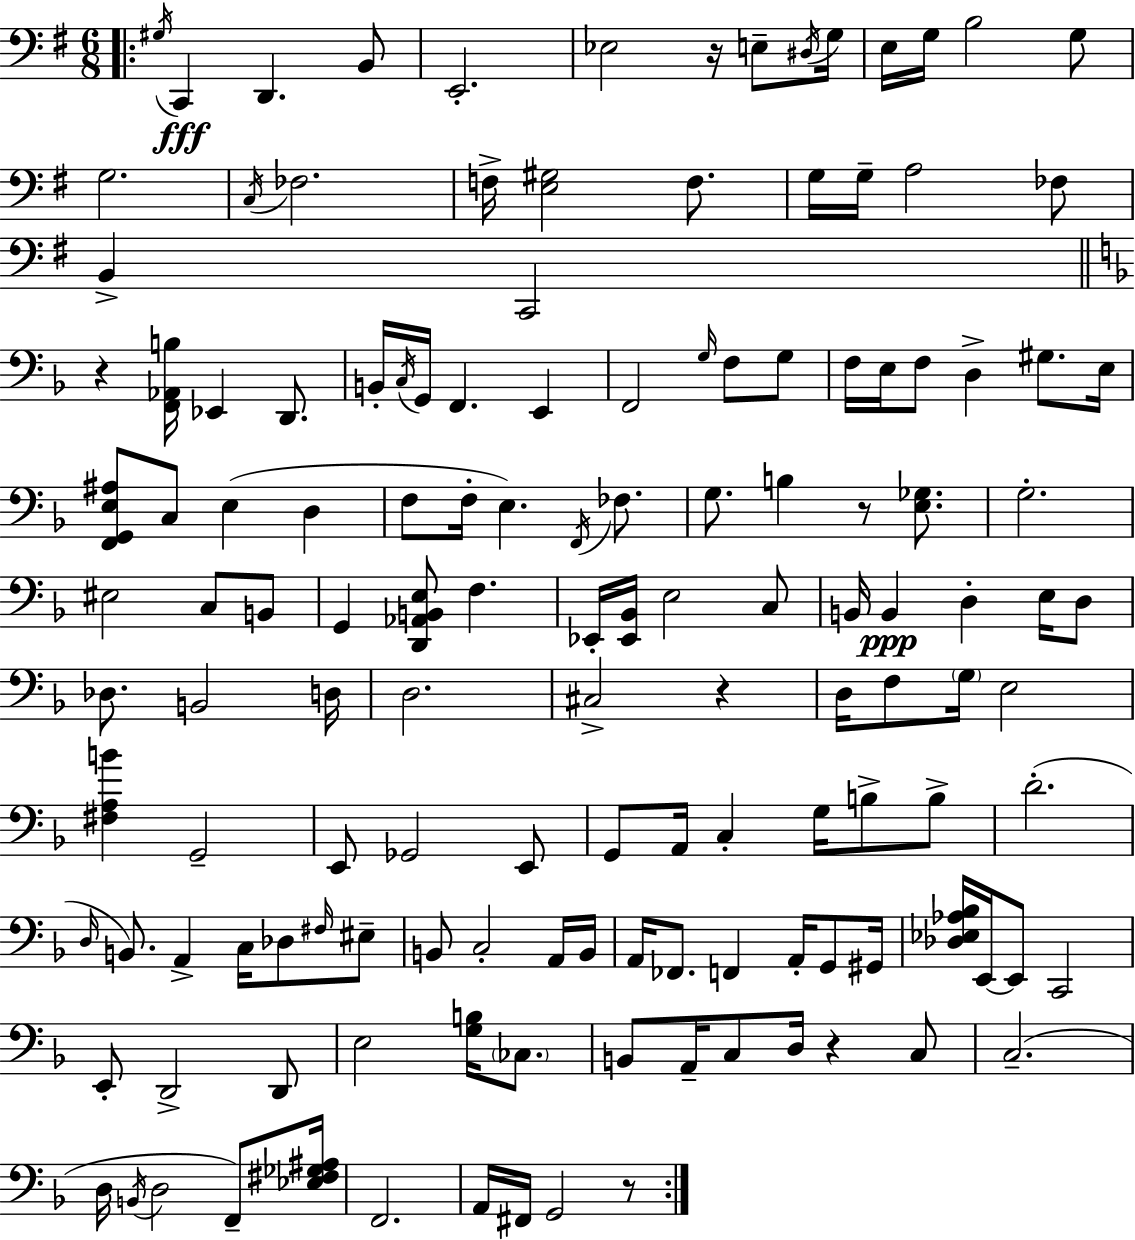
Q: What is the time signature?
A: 6/8